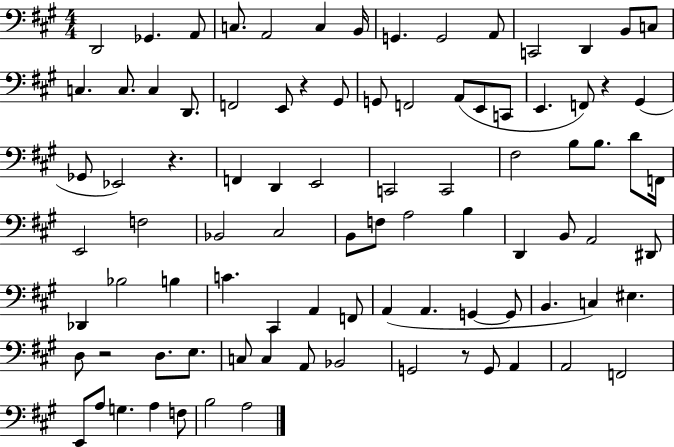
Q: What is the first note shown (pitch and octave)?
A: D2